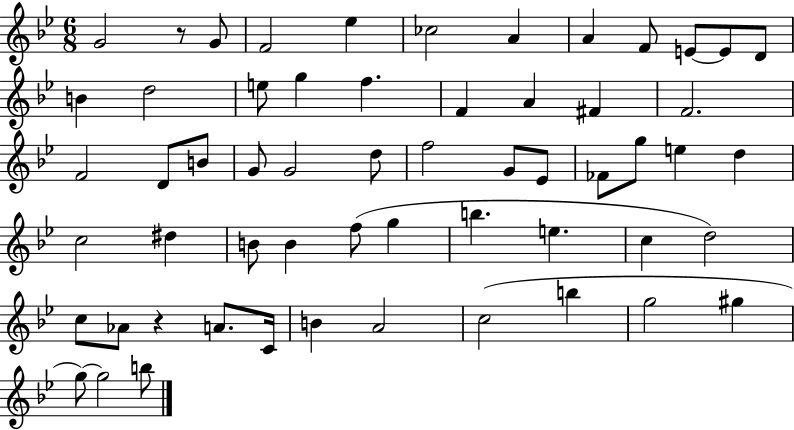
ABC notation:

X:1
T:
M:6/8
L:1/8
K:Bb
G4 z G | F4 e2 | _c4 A2 | A2 F =E- =E D |
=B2 d4 | =e g2 f3 | F2 A2 ^F2 | F6 |
F4 D =B | G G4 d | f4 G E | _F g =e2 d2 |
c4 ^d2 | =B =B2 (f g2 | =b3 =e3 | c2 d4) |
c _A z2 =A3/2 C/2 | =B2 A4 | (c4 =b2 | g4 ^g2 |
g-) g4 =b |]